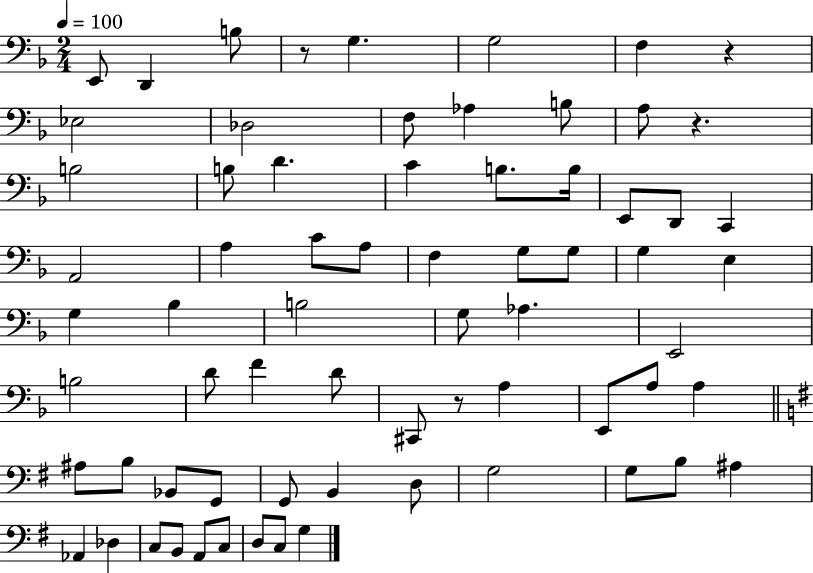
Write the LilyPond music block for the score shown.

{
  \clef bass
  \numericTimeSignature
  \time 2/4
  \key f \major
  \tempo 4 = 100
  e,8 d,4 b8 | r8 g4. | g2 | f4 r4 | \break ees2 | des2 | f8 aes4 b8 | a8 r4. | \break b2 | b8 d'4. | c'4 b8. b16 | e,8 d,8 c,4 | \break a,2 | a4 c'8 a8 | f4 g8 g8 | g4 e4 | \break g4 bes4 | b2 | g8 aes4. | e,2 | \break b2 | d'8 f'4 d'8 | cis,8 r8 a4 | e,8 a8 a4 | \break \bar "||" \break \key e \minor ais8 b8 bes,8 g,8 | g,8 b,4 d8 | g2 | g8 b8 ais4 | \break aes,4 des4 | c8 b,8 a,8 c8 | d8 c8 g4 | \bar "|."
}